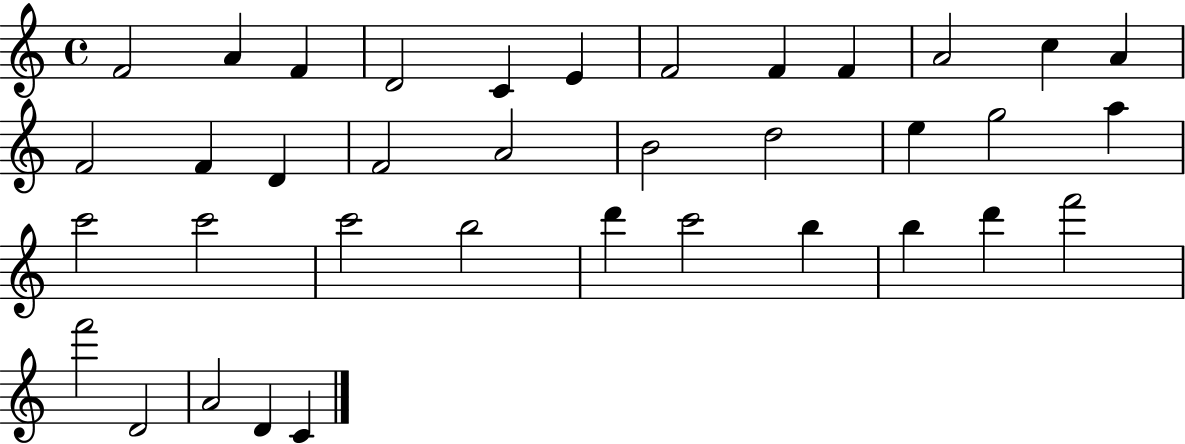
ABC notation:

X:1
T:
M:C
L:1/8
K:C
F4 A2 F2 | D4 C2 E2 | F4 F2 F2 | A4 c2 A2 |
F4 F2 D2 | F4 A4 | B4 d4 | e2 g4 a2 |
c'4 c'4 | c'4 b4 | d'2 c'4 b2 | b2 d'2 f'4 |
f'4 D4 | A4 D2 C2 |]